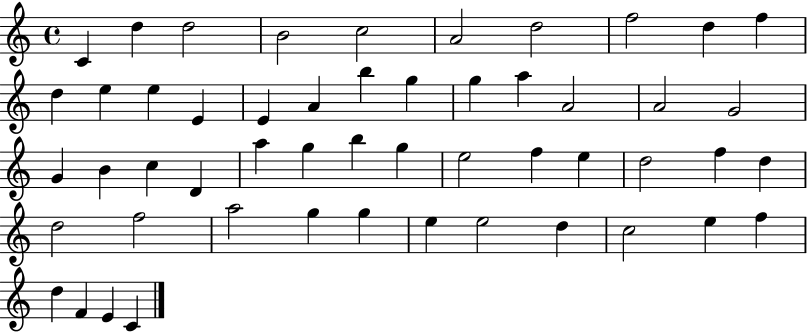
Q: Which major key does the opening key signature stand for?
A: C major